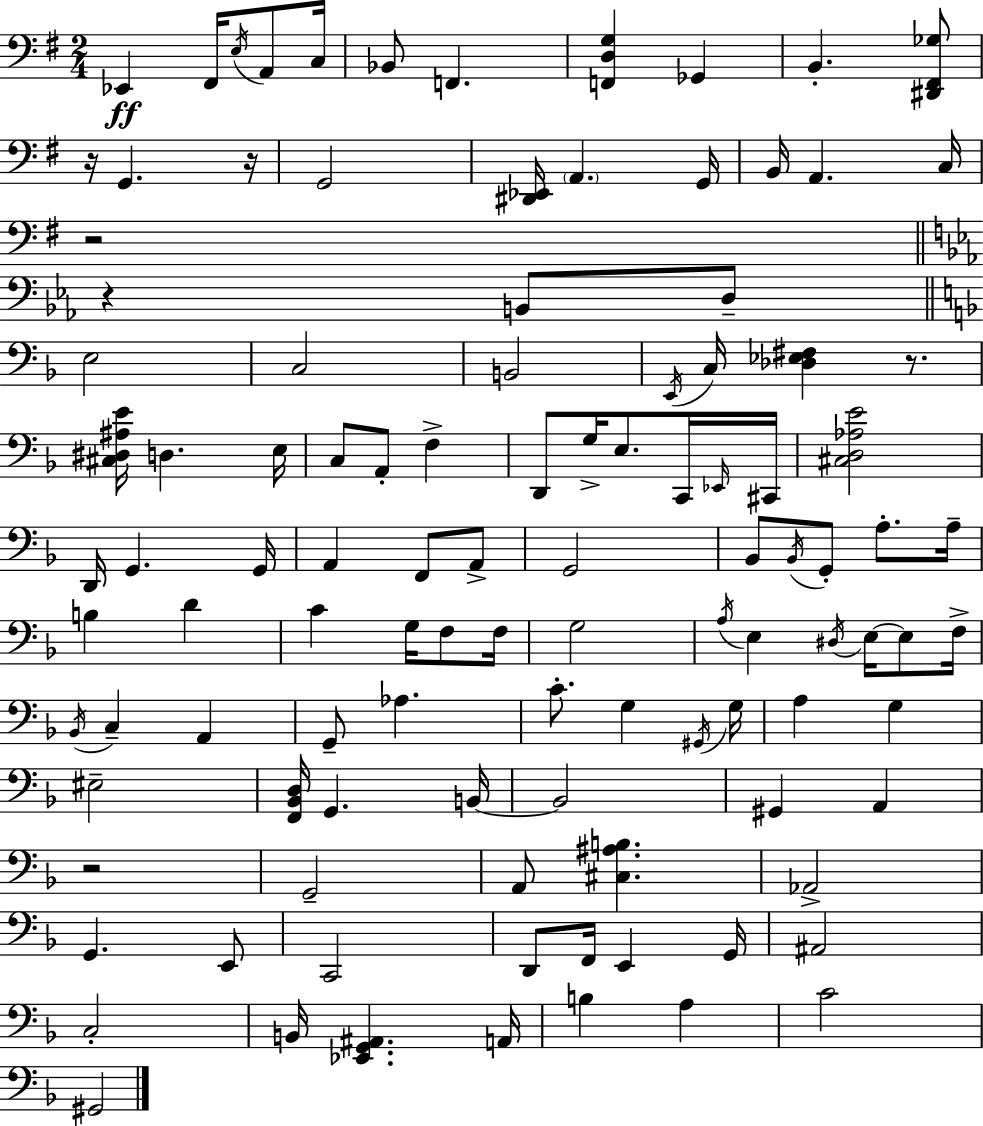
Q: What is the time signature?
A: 2/4